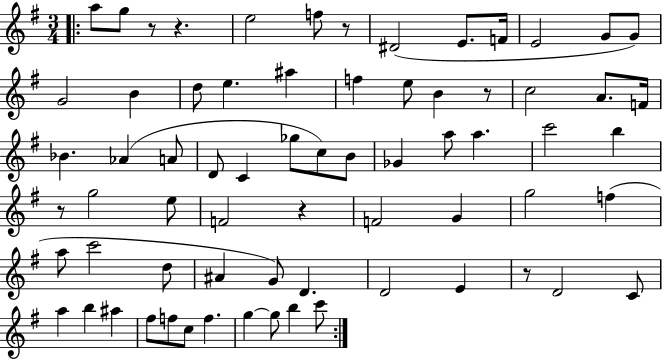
A5/e G5/e R/e R/q. E5/h F5/e R/e D#4/h E4/e. F4/s E4/h G4/e G4/e G4/h B4/q D5/e E5/q. A#5/q F5/q E5/e B4/q R/e C5/h A4/e. F4/s Bb4/q. Ab4/q A4/e D4/e C4/q Gb5/e C5/e B4/e Gb4/q A5/e A5/q. C6/h B5/q R/e G5/h E5/e F4/h R/q F4/h G4/q G5/h F5/q A5/e C6/h D5/e A#4/q G4/e D4/q. D4/h E4/q R/e D4/h C4/e A5/q B5/q A#5/q F#5/e F5/e C5/e F5/q. G5/q G5/e B5/q C6/e